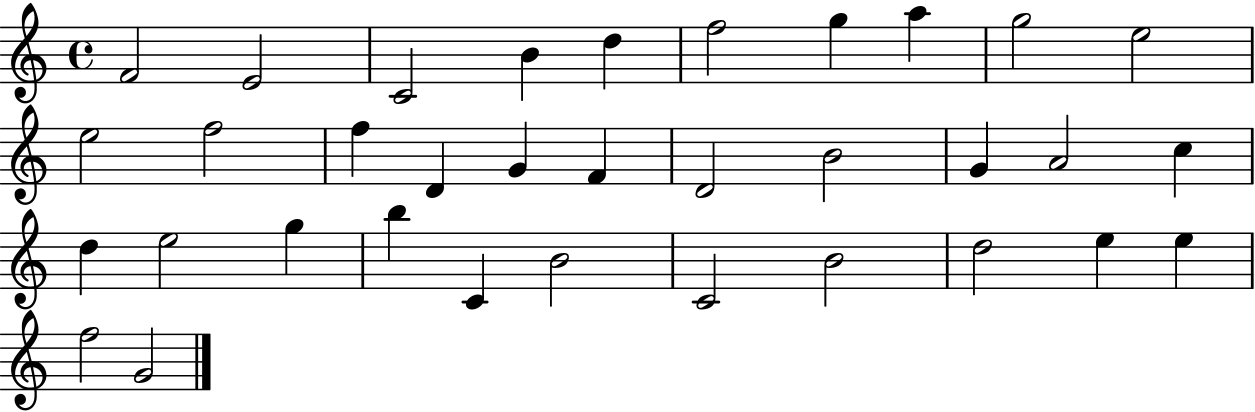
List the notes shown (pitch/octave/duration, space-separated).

F4/h E4/h C4/h B4/q D5/q F5/h G5/q A5/q G5/h E5/h E5/h F5/h F5/q D4/q G4/q F4/q D4/h B4/h G4/q A4/h C5/q D5/q E5/h G5/q B5/q C4/q B4/h C4/h B4/h D5/h E5/q E5/q F5/h G4/h